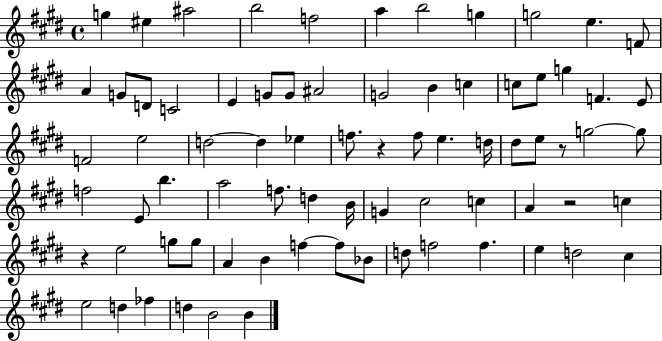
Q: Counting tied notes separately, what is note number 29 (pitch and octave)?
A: E5